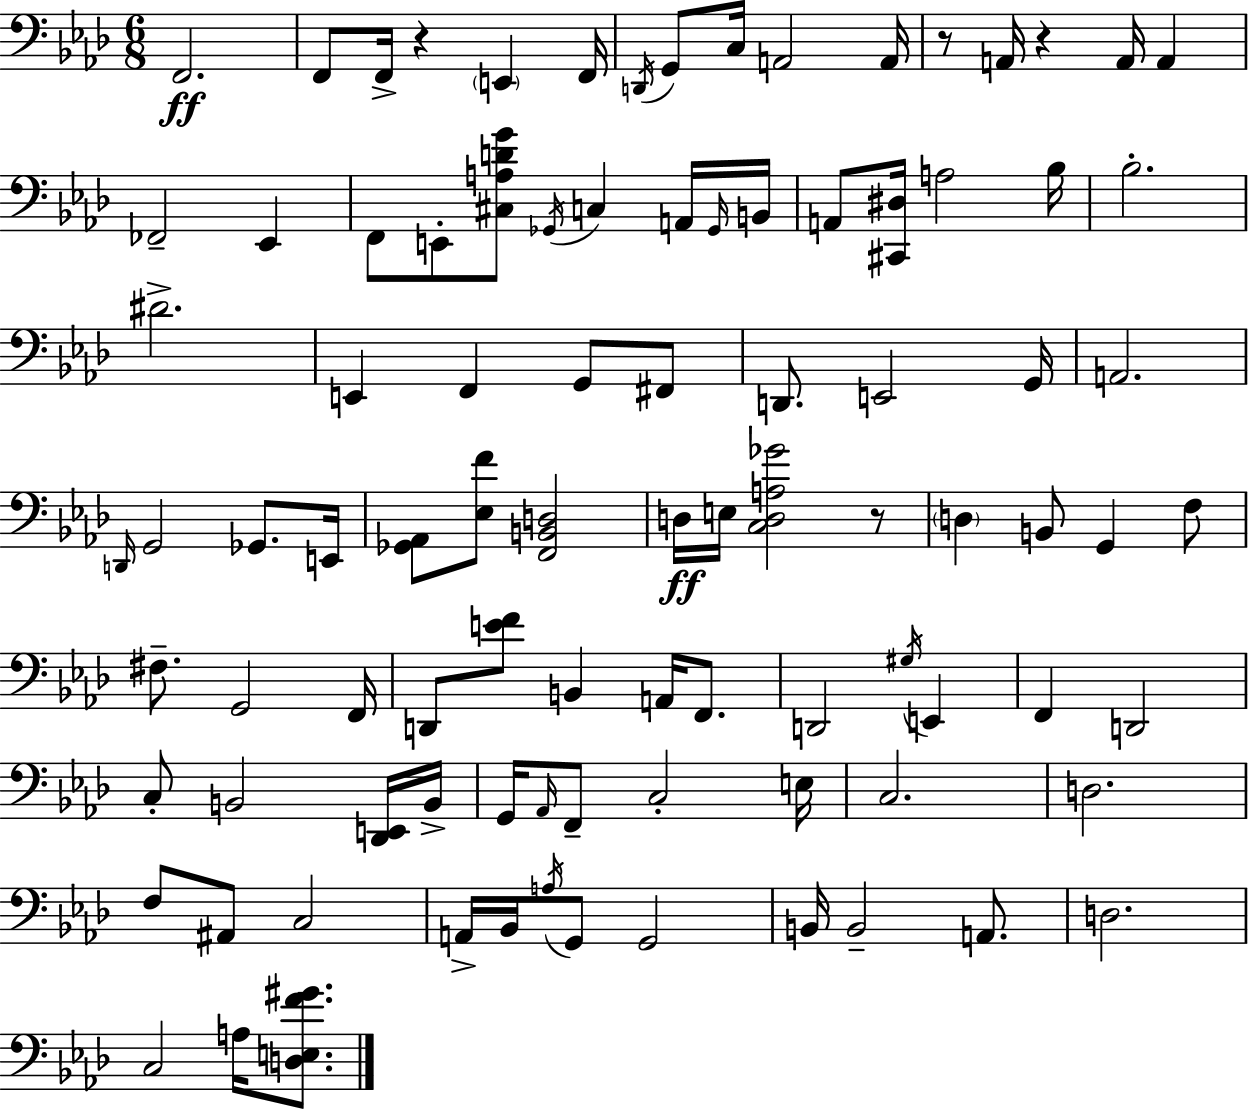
{
  \clef bass
  \numericTimeSignature
  \time 6/8
  \key aes \major
  f,2.\ff | f,8 f,16-> r4 \parenthesize e,4 f,16 | \acciaccatura { d,16 } g,8 c16 a,2 a,16 | r8 a,16 r4 a,16 a,4 | \break fes,2-- ees,4 | f,8 e,8-. <cis a d' g'>8 \acciaccatura { ges,16 } c4 a,16 \grace { ges,16 } b,16 | a,8 <cis, dis>16 a2 bes16 | bes2.-. | \break dis'2.-> | e,4 f,4 g,8 fis,8 | d,8. e,2 g,16 | a,2. | \break \grace { d,16 } g,2 ges,8. e,16 | <ges, aes,>8 <ees f'>8 <f, b, d>2 | d16\ff e16 <c d a ges'>2 r8 | \parenthesize d4 b,8 g,4 f8 | \break fis8.-- g,2 f,16 | d,8 <e' f'>8 b,4 a,16 f,8. | d,2 \acciaccatura { gis16 } e,4 | f,4 d,2 | \break c8-. b,2 <des, e,>16 b,16-> | g,16 \grace { aes,16 } f,8-- c2-. e16 | c2. | d2. | \break f8 ais,8 c2 | a,16-> bes,16 \acciaccatura { a16 } g,8 g,2 | b,16 b,2-- a,8. | d2. | \break c2 a16 <d e f' gis'>8. | \bar "|."
}